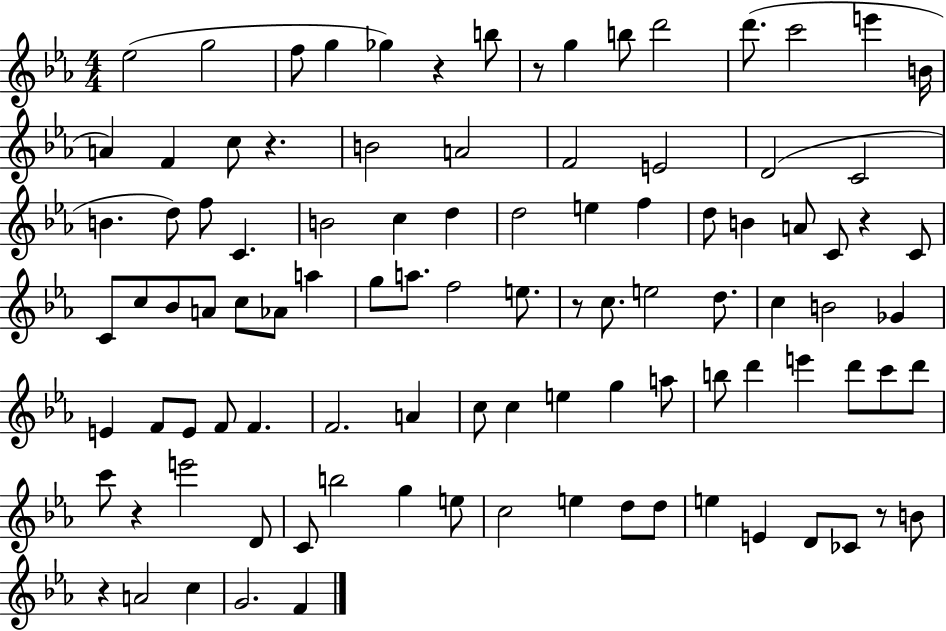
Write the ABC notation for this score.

X:1
T:
M:4/4
L:1/8
K:Eb
(e4 g4 | f g2 _g2) z2 =b | z g2 =b d'4 | (d'3/2 c'4 =e'2 =B/2 |
=A2) F2 c z3 | =B4 =A4 | F4 =E4 | (D4 C4 |
=B3 d) f C3 | =B4 c2 d2 | d4 =e2 f2 | d =B2 =A C z2 C |
C c B =A c _A =a2 | g =a3/2 f4 =e3/2 | z c3/2 =e4 d3/2 | c2 =B4 _G2 |
=E2 F =E F F3 | F6 =A2 | c c2 =e2 g2 =a | =b d'2 =e'2 d' c' d' |
c' z2 =e'4 D | C =b4 g2 =e | c4 =e2 d d | =e2 =E2 D _C z =B |
z2 =A4 c2 | G6 F2 |]